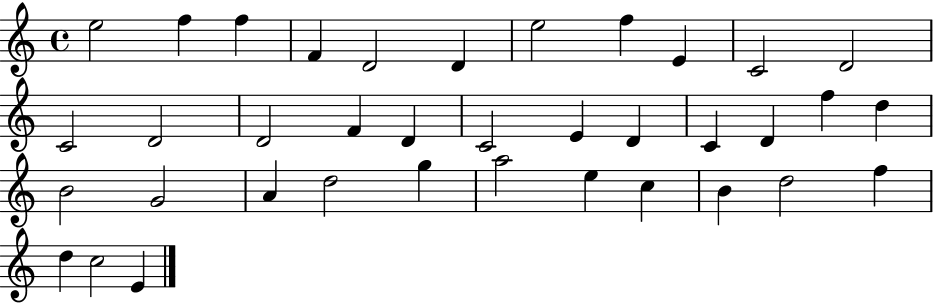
{
  \clef treble
  \time 4/4
  \defaultTimeSignature
  \key c \major
  e''2 f''4 f''4 | f'4 d'2 d'4 | e''2 f''4 e'4 | c'2 d'2 | \break c'2 d'2 | d'2 f'4 d'4 | c'2 e'4 d'4 | c'4 d'4 f''4 d''4 | \break b'2 g'2 | a'4 d''2 g''4 | a''2 e''4 c''4 | b'4 d''2 f''4 | \break d''4 c''2 e'4 | \bar "|."
}